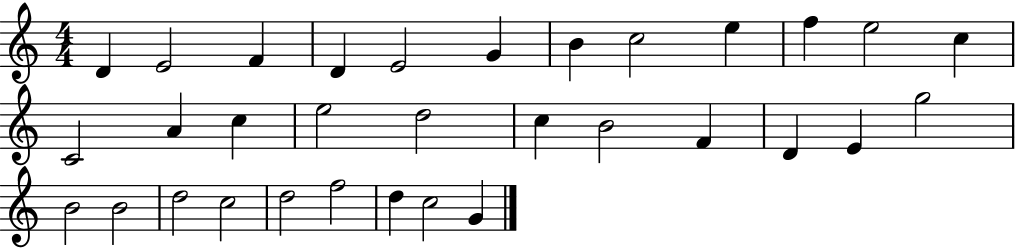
D4/q E4/h F4/q D4/q E4/h G4/q B4/q C5/h E5/q F5/q E5/h C5/q C4/h A4/q C5/q E5/h D5/h C5/q B4/h F4/q D4/q E4/q G5/h B4/h B4/h D5/h C5/h D5/h F5/h D5/q C5/h G4/q